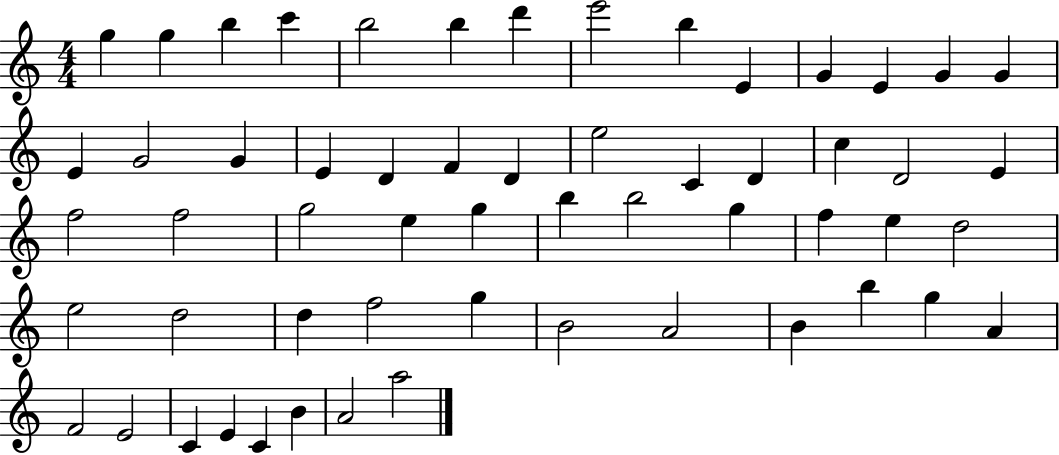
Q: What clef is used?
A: treble